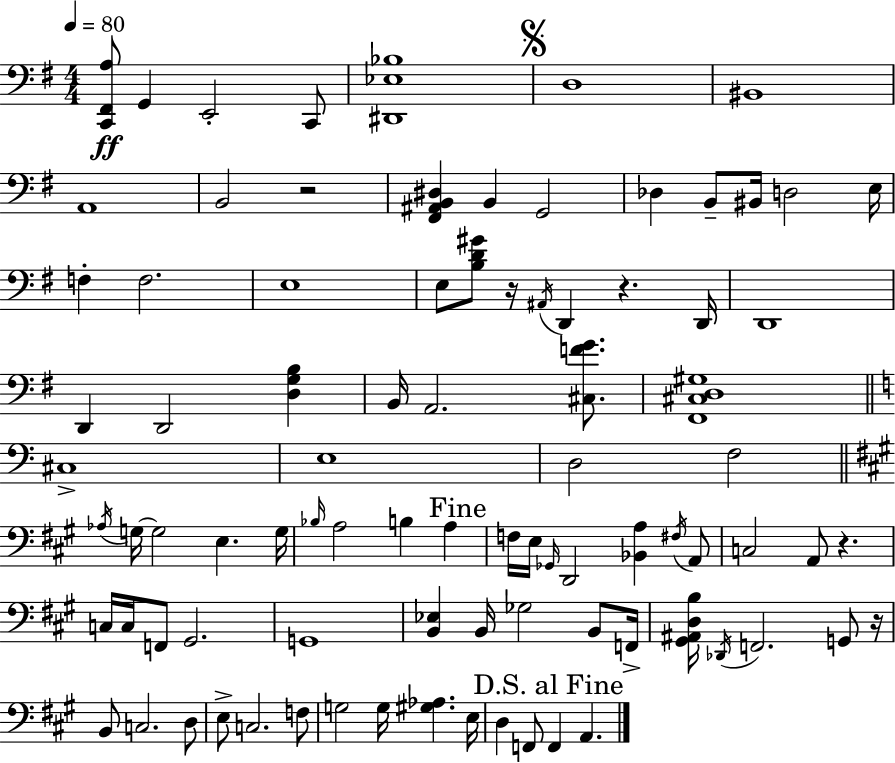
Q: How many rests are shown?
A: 5